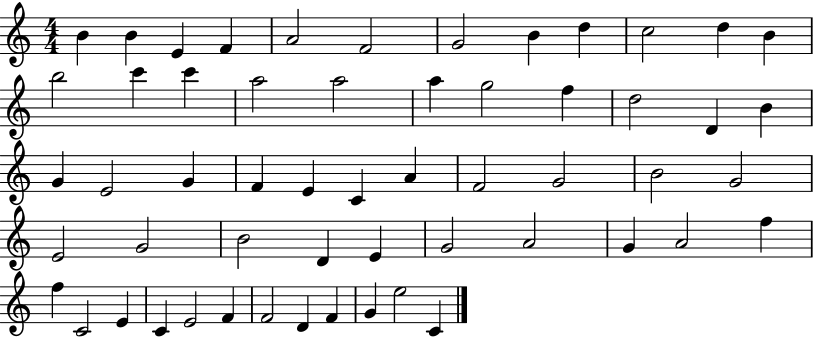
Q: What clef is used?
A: treble